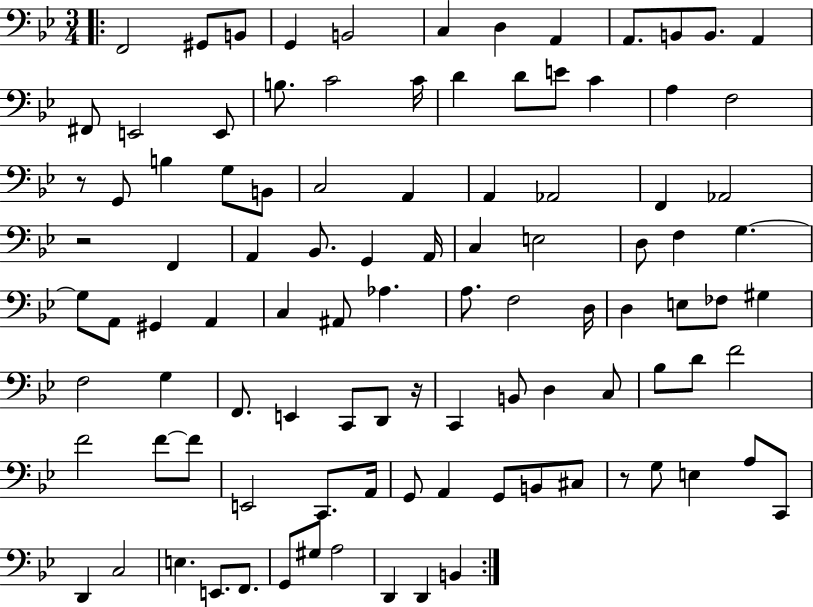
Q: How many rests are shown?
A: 4